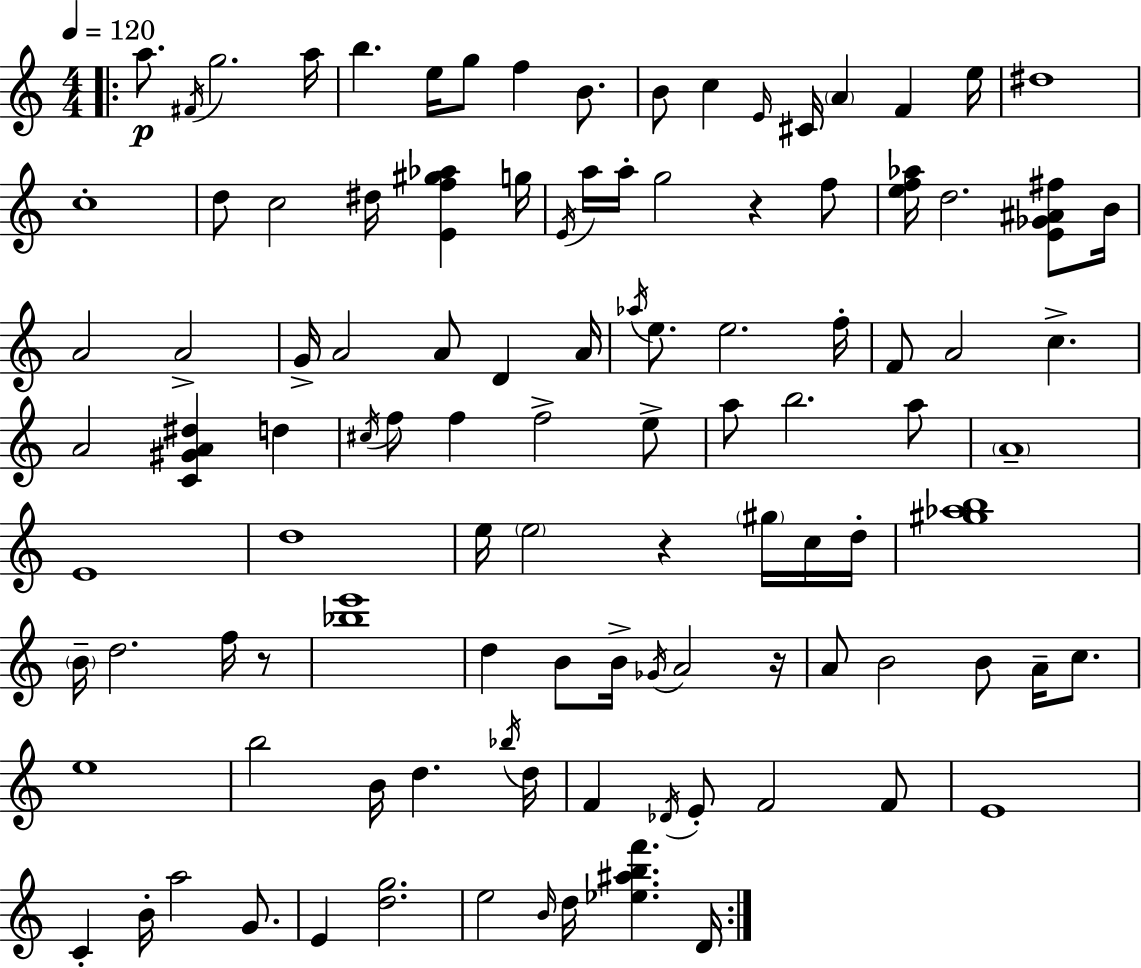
X:1
T:
M:4/4
L:1/8
Q:1/4=120
K:C
|: !p!a3/2 {/^F/2} g6 a/2 | b3 e/2 g f2 B3/2 | B c2 {E/2} ^C/2 A2 F2 e/2 | ^d8 |
.c8 | d c4 ^d/2 [Ef^g_a]2 =g/2 | {/E/2} a/2 .a/2 g4 z2 f | [ef_a]/2 d6 [E_G^A^f] B/2 |
A4 !accent!A4 | !accent!G/2 A4 A D2 A/2 | {/_a/2} e3/2 e6 .f/2 | F A4 !accent!c3 |
A4 [C^GA^d]2 =d2 | {/^c/2} f f2 !accent!f4 !accent!e | a b6 a | !tenuto!A8 |
E8 | d8 | e/2 e4 z2 ^g/2 c/2 .d/2 | [^g_ab]8 |
!tenuto!B/2 d6 f/2 z | [_be']8 | d2 B !accent!B/2 {/_G/2} A4 z/2 | A B4 B !tenuto!A/2 c3/2 |
e8 | b4 B/2 d3 {/_b/2} d/2 | F2 {/_D/2} .E F4 F | E8 |
.C2 .B/2 a4 G3/2 | E2 [dg]6 | e4 {B/2} d/2 [_e^abf']3 D/2 :|